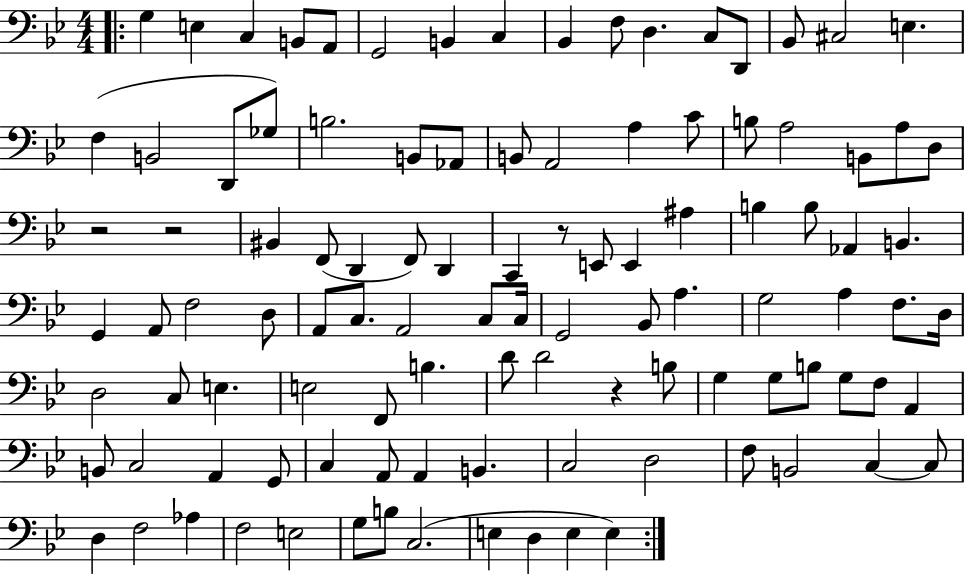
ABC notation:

X:1
T:
M:4/4
L:1/8
K:Bb clef=bass
|: G,2 =E,2 C,2 =B,, A,, | G,,4 =B,,2 C,2 | B,,2 F, D,3 C, D,, | B,, ^C,4 =E,3 |
(F,2 =B,,4 D,, _G,) | =B,6 =B,, _A,, | =B,, A,,4 A,2 C | =B, A,4 =B,, A, D, |
z4 z4 | ^B,,2 (F,, D,,2 F,,) D,,2 | C,,2 z =E,, =E,,2 ^A,2 | =B,2 =B, _A,,2 =B,,3 |
G,,2 A,, F,4 D, | A,, C,3/2 A,,4 C, C,/2 | G,,4 B,, A,3 | G,4 A,2 F,3/2 D,/2 |
D,4 C, =E,3 | =E,4 F,, =B,3 | D D4 z2 =B, | G,2 G, =B, G, F, A,,2 |
=B,, C,4 A,,2 G,, | C,2 A,, A,,2 =B,,3 | C,4 D,4 | F, =B,,4 C,2- C, |
D,2 F,4 _A,2 | F,4 =E,4 | G, =B, (C,6 | =E,2 D,2 =E,2 =E,2) :|